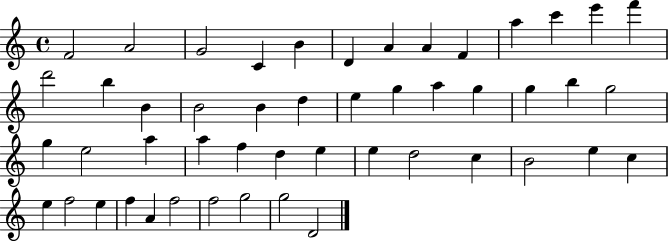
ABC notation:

X:1
T:
M:C
L:1/8
K:C
F4 A4 | G4 C2 B2 | D2 A2 A2 F2 | a2 c'2 e'2 f'2 |
d'4 b2 B2 | B4 B2 d2 | e2 g2 a2 g2 | g2 b2 g4 |
g2 e4 a2 | a2 f2 d2 e2 | e2 d4 c2 | B4 e2 c2 |
e2 f4 e2 | f2 A2 f4 | f4 g4 | g4 D4 |]